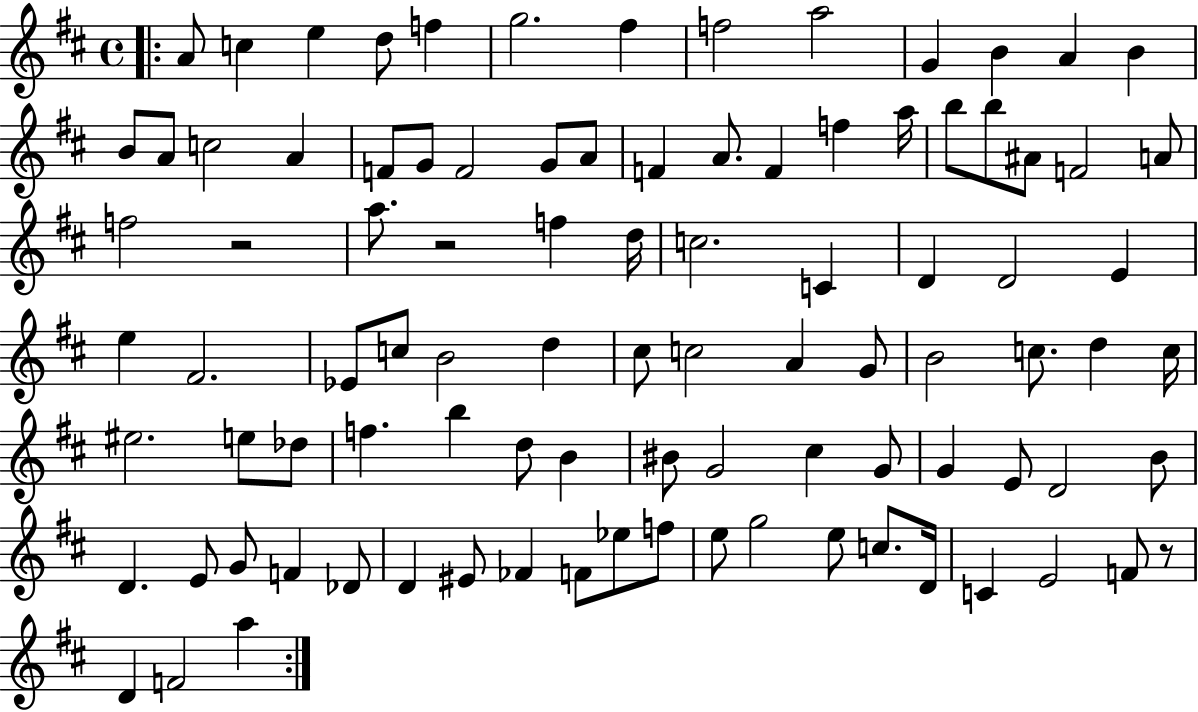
A4/e C5/q E5/q D5/e F5/q G5/h. F#5/q F5/h A5/h G4/q B4/q A4/q B4/q B4/e A4/e C5/h A4/q F4/e G4/e F4/h G4/e A4/e F4/q A4/e. F4/q F5/q A5/s B5/e B5/e A#4/e F4/h A4/e F5/h R/h A5/e. R/h F5/q D5/s C5/h. C4/q D4/q D4/h E4/q E5/q F#4/h. Eb4/e C5/e B4/h D5/q C#5/e C5/h A4/q G4/e B4/h C5/e. D5/q C5/s E#5/h. E5/e Db5/e F5/q. B5/q D5/e B4/q B#4/e G4/h C#5/q G4/e G4/q E4/e D4/h B4/e D4/q. E4/e G4/e F4/q Db4/e D4/q E#4/e Fb4/q F4/e Eb5/e F5/e E5/e G5/h E5/e C5/e. D4/s C4/q E4/h F4/e R/e D4/q F4/h A5/q